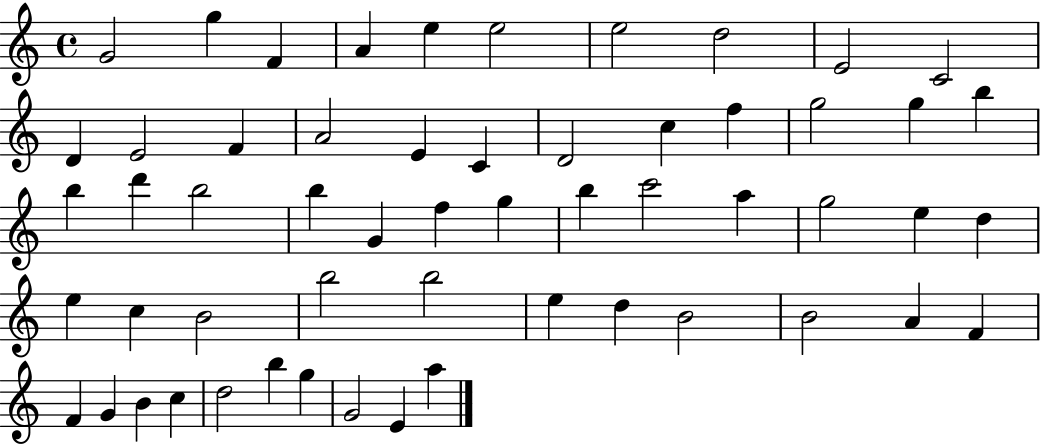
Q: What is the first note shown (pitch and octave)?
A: G4